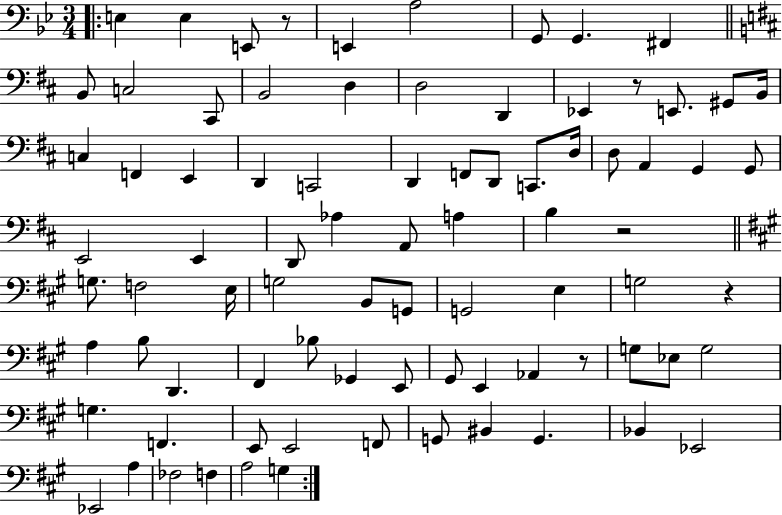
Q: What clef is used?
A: bass